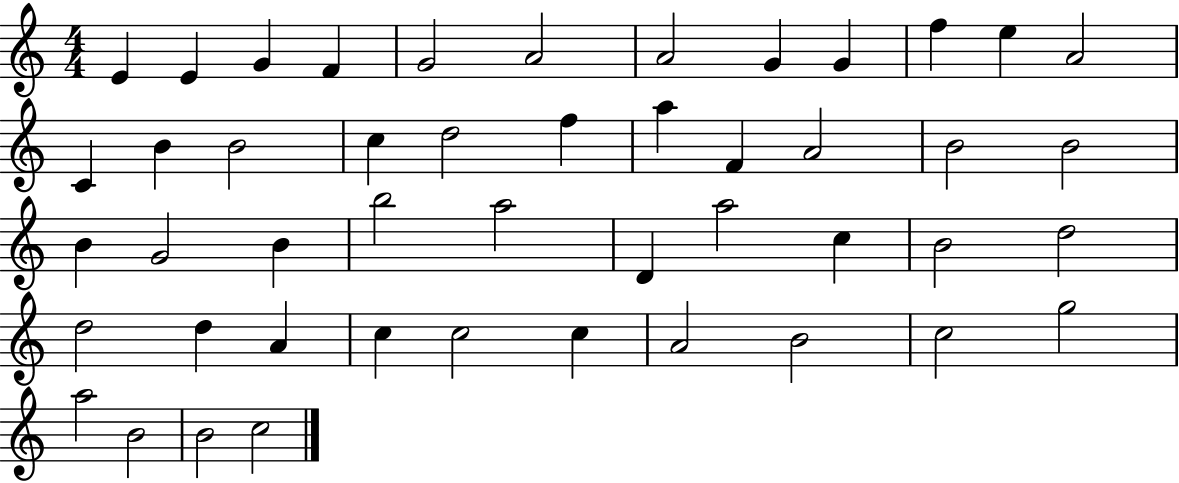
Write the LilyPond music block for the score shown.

{
  \clef treble
  \numericTimeSignature
  \time 4/4
  \key c \major
  e'4 e'4 g'4 f'4 | g'2 a'2 | a'2 g'4 g'4 | f''4 e''4 a'2 | \break c'4 b'4 b'2 | c''4 d''2 f''4 | a''4 f'4 a'2 | b'2 b'2 | \break b'4 g'2 b'4 | b''2 a''2 | d'4 a''2 c''4 | b'2 d''2 | \break d''2 d''4 a'4 | c''4 c''2 c''4 | a'2 b'2 | c''2 g''2 | \break a''2 b'2 | b'2 c''2 | \bar "|."
}